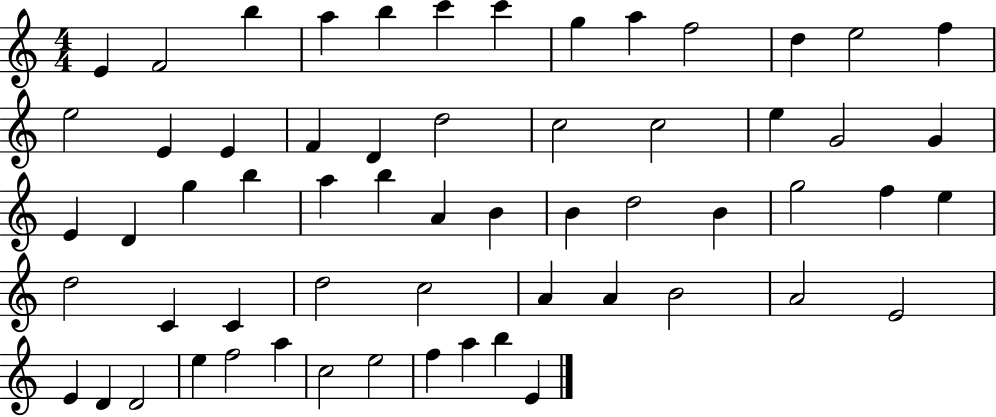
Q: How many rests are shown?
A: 0